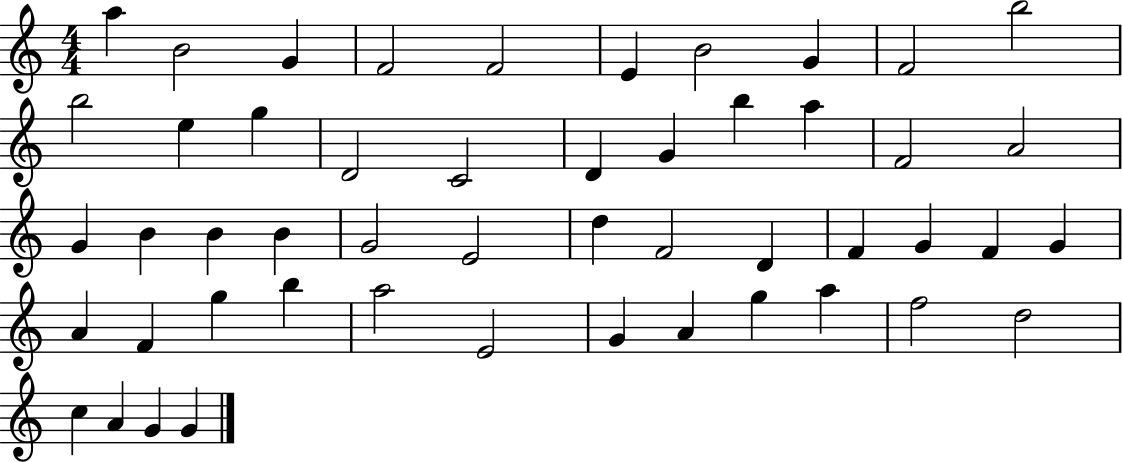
X:1
T:
M:4/4
L:1/8
K:C
a2 B4 G2 | F4 F4 | E2 B4 G2 | F4 b4 |
b4 e2 g2 | D4 C4 | D2 G2 b2 a2 | F4 A4 |
G2 B2 B2 B2 | G4 E4 | d2 F4 D2 | F2 G2 F2 G2 |
A2 F2 g2 b2 | a4 E4 | G2 A2 g2 a2 | f4 d4 |
c2 A2 G2 G2 |]